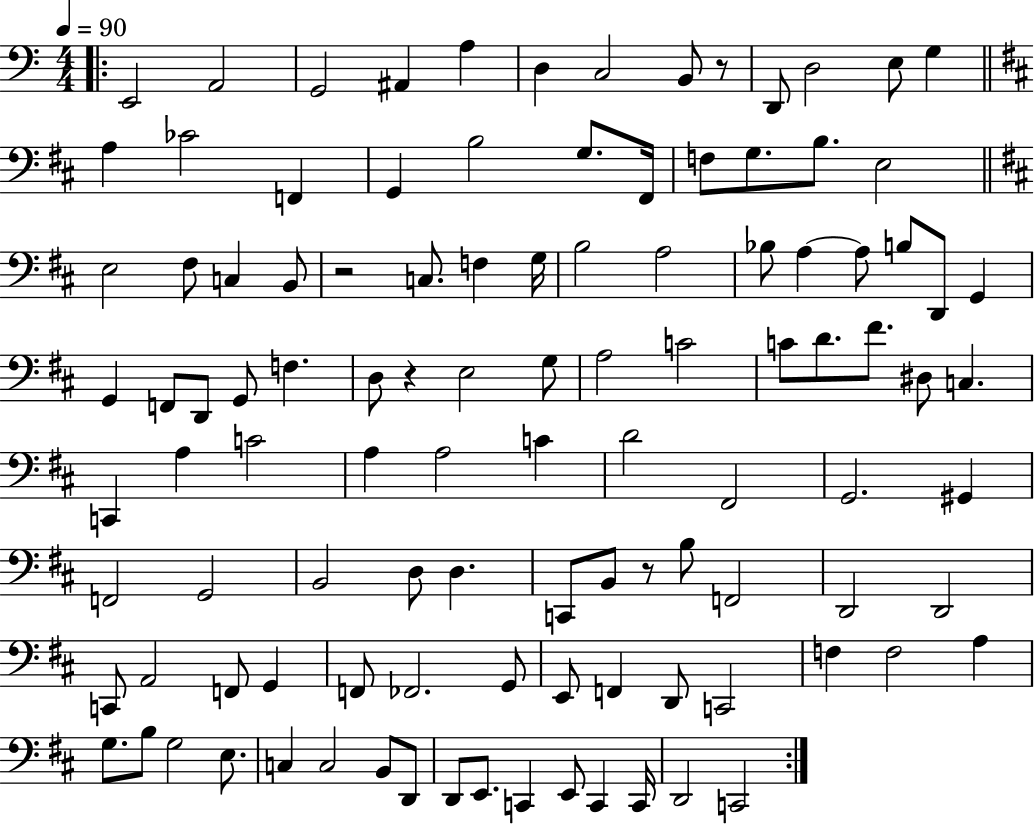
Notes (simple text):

E2/h A2/h G2/h A#2/q A3/q D3/q C3/h B2/e R/e D2/e D3/h E3/e G3/q A3/q Cb4/h F2/q G2/q B3/h G3/e. F#2/s F3/e G3/e. B3/e. E3/h E3/h F#3/e C3/q B2/e R/h C3/e. F3/q G3/s B3/h A3/h Bb3/e A3/q A3/e B3/e D2/e G2/q G2/q F2/e D2/e G2/e F3/q. D3/e R/q E3/h G3/e A3/h C4/h C4/e D4/e. F#4/e. D#3/e C3/q. C2/q A3/q C4/h A3/q A3/h C4/q D4/h F#2/h G2/h. G#2/q F2/h G2/h B2/h D3/e D3/q. C2/e B2/e R/e B3/e F2/h D2/h D2/h C2/e A2/h F2/e G2/q F2/e Fb2/h. G2/e E2/e F2/q D2/e C2/h F3/q F3/h A3/q G3/e. B3/e G3/h E3/e. C3/q C3/h B2/e D2/e D2/e E2/e. C2/q E2/e C2/q C2/s D2/h C2/h